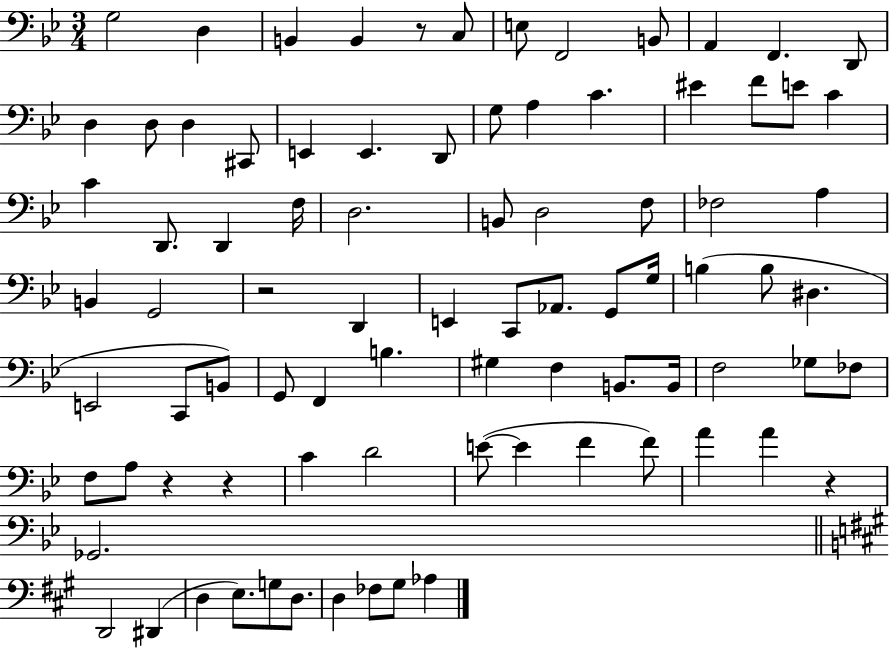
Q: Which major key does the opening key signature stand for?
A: Bb major